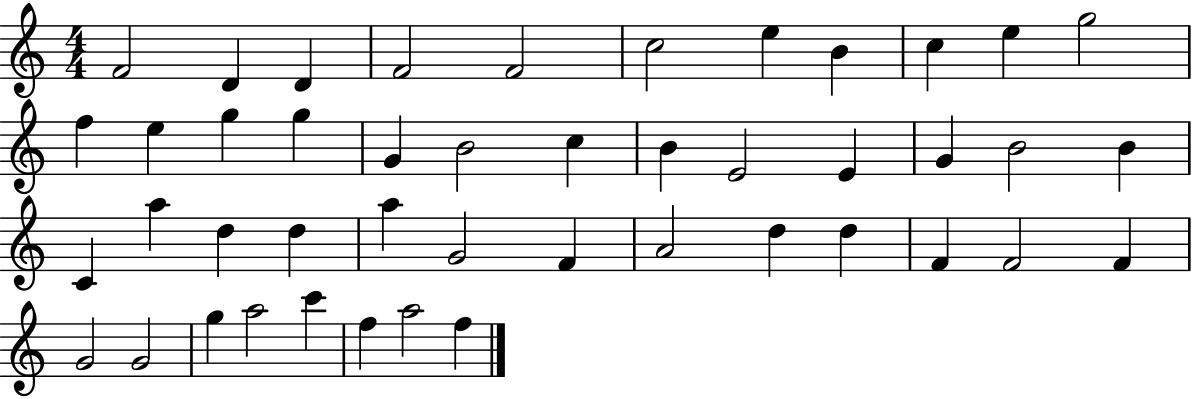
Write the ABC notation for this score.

X:1
T:
M:4/4
L:1/8
K:C
F4 D2 D2 | F4 F4 | c4 e2 B2 | c2 e2 g4 |
f2 e2 g2 g2 | G2 B4 c2 | B2 E4 E2 | G2 B4 B2 |
C2 a2 d2 d2 | a2 G4 F2 | A4 d2 d2 | F2 F4 F2 |
G4 G4 | g2 a4 c'2 | f2 a4 f2 |]